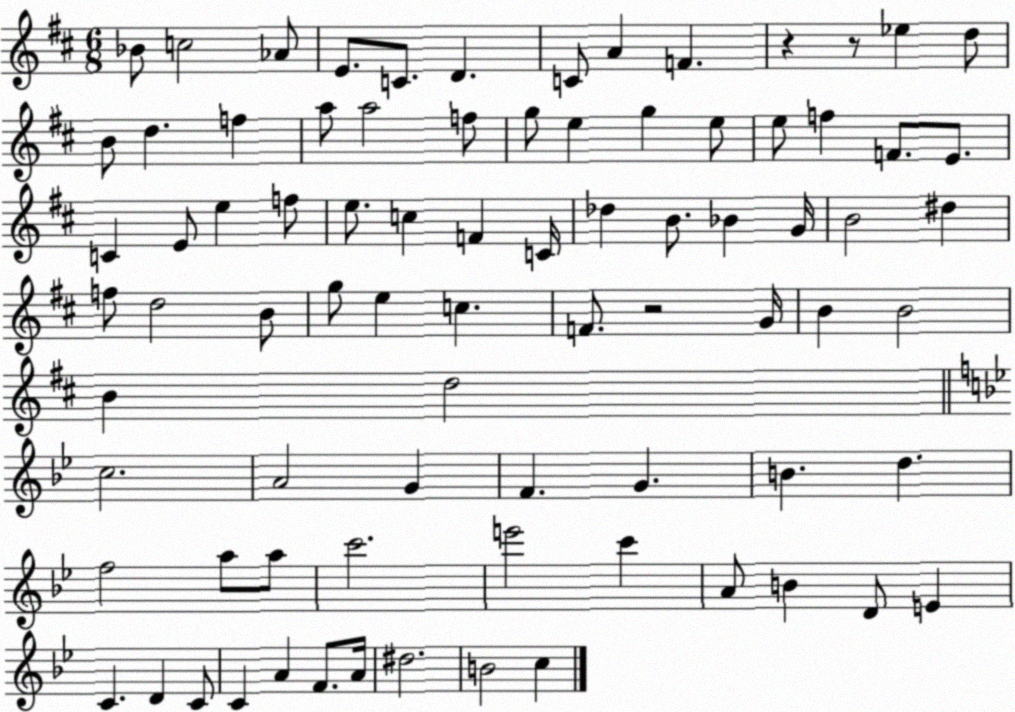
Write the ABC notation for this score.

X:1
T:
M:6/8
L:1/8
K:D
_B =c4 _A | E3/2 =C3/2 D3 | =C A2 =F3 | z2 z _e2 d |
B d3 =f2 | a a4 =f | g e2 g2 e | e =f2 =F3/2 E3/2 |
=C2 E e2 =f | e3/2 =c2 =F2 =C/2 | _d2 B3/2 _B2 G/2 | B4 ^d2 |
=f d4 B | g e2 =c3 | =F3/2 z4 G/2 | B2 B4 |
B2 d4 ||
K:Bb
c6 | A4 G2 | F3 G3 | =B3 d3 |
f4 a a | c'6 | =e'4 c'2 | A =B2 D =E2 |
C3 D2 C | C2 A2 F3/2 A/2 | ^d6 | =B4 c2 |]